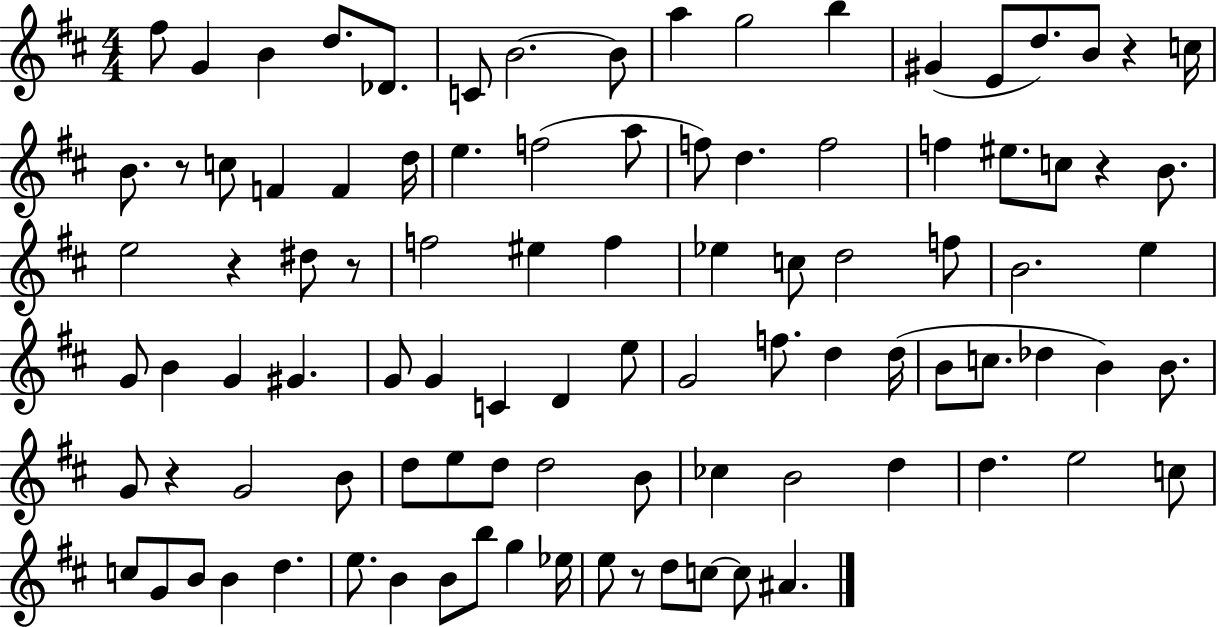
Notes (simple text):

F#5/e G4/q B4/q D5/e. Db4/e. C4/e B4/h. B4/e A5/q G5/h B5/q G#4/q E4/e D5/e. B4/e R/q C5/s B4/e. R/e C5/e F4/q F4/q D5/s E5/q. F5/h A5/e F5/e D5/q. F5/h F5/q E#5/e. C5/e R/q B4/e. E5/h R/q D#5/e R/e F5/h E#5/q F5/q Eb5/q C5/e D5/h F5/e B4/h. E5/q G4/e B4/q G4/q G#4/q. G4/e G4/q C4/q D4/q E5/e G4/h F5/e. D5/q D5/s B4/e C5/e. Db5/q B4/q B4/e. G4/e R/q G4/h B4/e D5/e E5/e D5/e D5/h B4/e Cb5/q B4/h D5/q D5/q. E5/h C5/e C5/e G4/e B4/e B4/q D5/q. E5/e. B4/q B4/e B5/e G5/q Eb5/s E5/e R/e D5/e C5/e C5/e A#4/q.